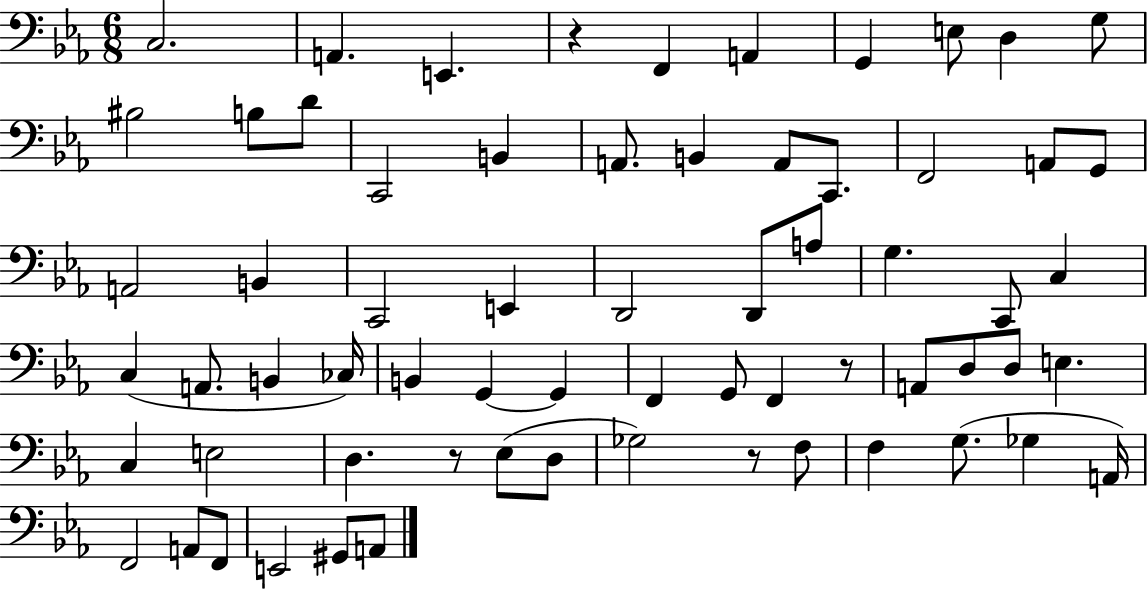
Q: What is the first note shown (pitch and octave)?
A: C3